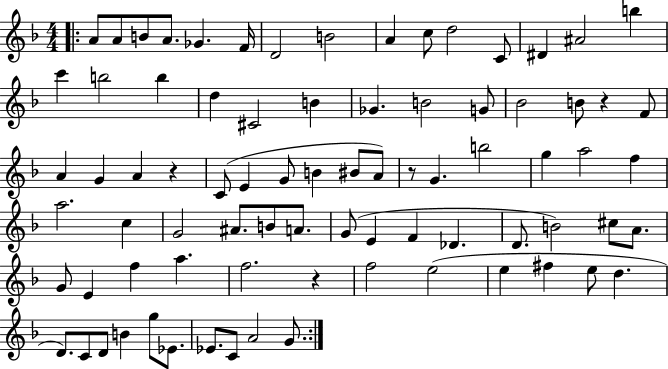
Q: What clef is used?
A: treble